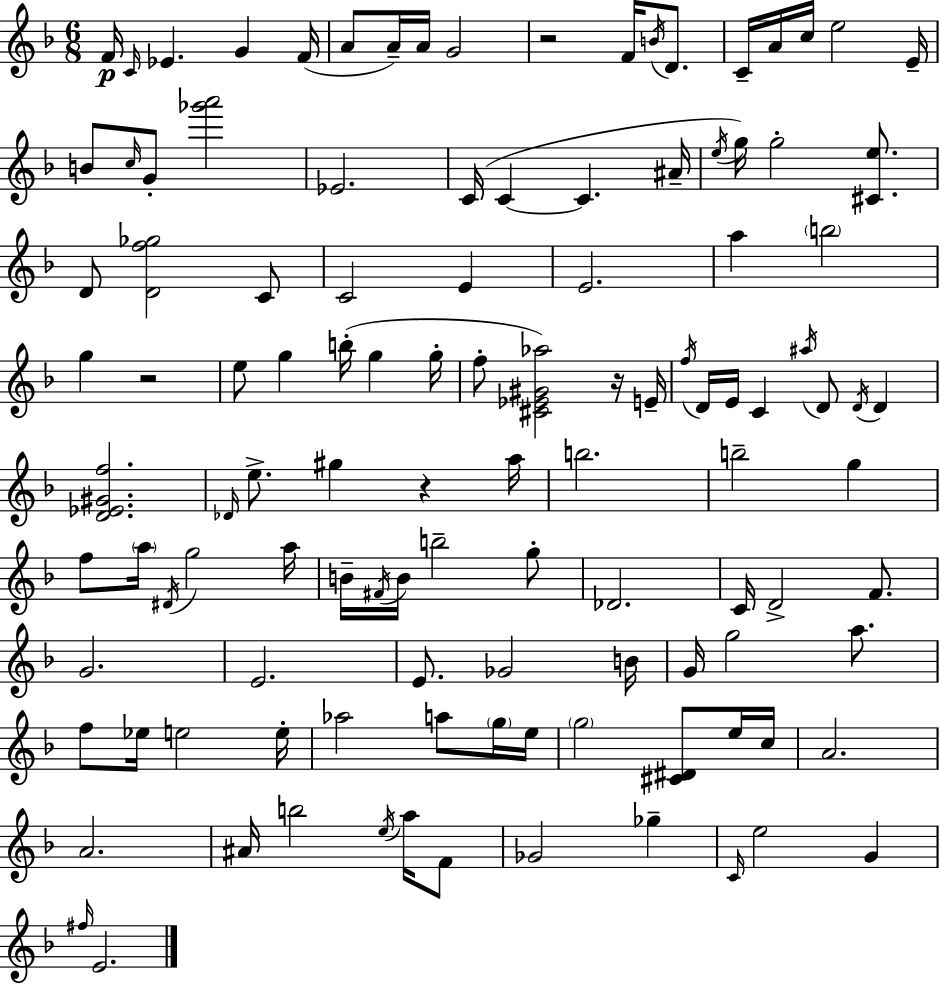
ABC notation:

X:1
T:
M:6/8
L:1/8
K:Dm
!p!F/2 {C/2} _E3 G2 (F/2 | A !tenuto!A/2) A/2 G4 | z4 F/2 {/=B/2} D3/2 | !tenuto!C/2 A/2 c/2 e4 !tenuto!E/2 |
=B {c/2} .G [_g'a']4 | _E6 | (C/2 C2- C3 !tenuto!^A/2 | {/e/2} g/2) .g4 [^Ce]3/2 |
D [Df_g]4 C | C4 E2 | E6 | a2 =b4 |
g2 z4 | e g2 (.=b/2 g2 .g/2 | .f [^C_E^G_a]4) z/2 !tenuto!=E/2 | {/f/2} D/2 E/2 C2 {/^a/2} D {/D/2} D2 |
[D_E^Gf]6 | {_D/2} !accent!e3/2 ^g2 z2 a/2 | =b6 | !tenuto!=b4 g2 |
f a/2 {/^D/2} g4 a/2 | !tenuto!=B/2 {/^F/2} =B/2 !tenuto!=b4 .g | _D6 | C/2 !accent!D4 F3/2 |
G6 | E6 | E3/2 _G4 =B/2 | G/2 g4 a3/2 |
f _e/2 =e4 .=e/2 | _a4 =a g/2 e/2 | g4 [^C^D] e/2 =c/2 | A6 |
A6 | ^A/2 =b4 {/e/2} =a/2 F | _G4 !tenuto!_g2 | {C/2} e4 G2 |
{^f/2} E6 |]